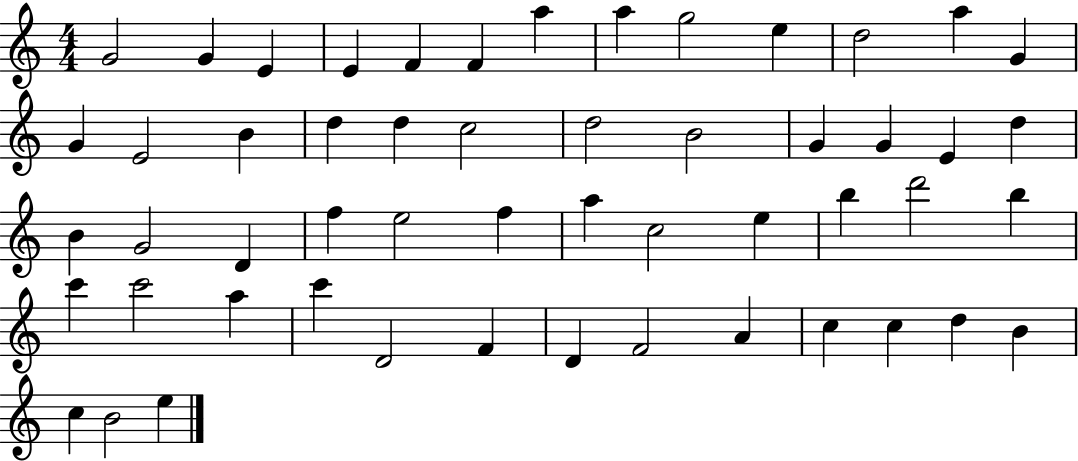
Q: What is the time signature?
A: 4/4